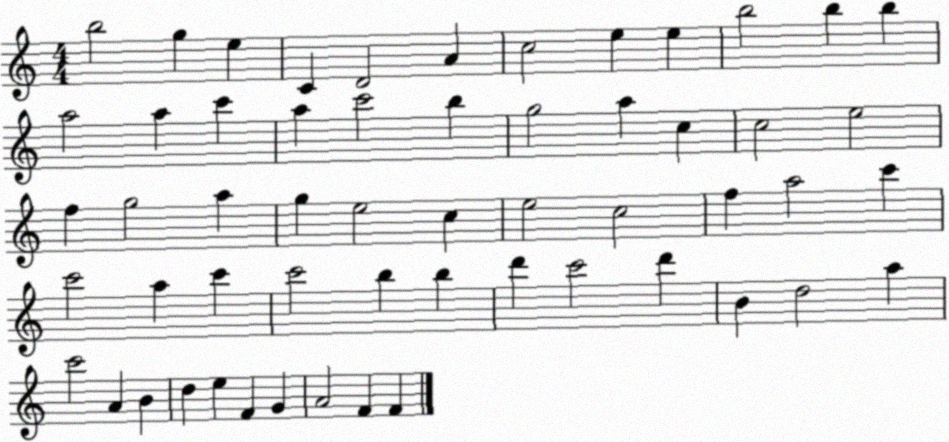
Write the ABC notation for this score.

X:1
T:
M:4/4
L:1/8
K:C
b4 g2 e2 | C2 D4 A2 | c4 e2 e2 | b4 b2 b2 |
a4 a2 c'2 | a2 c'4 b2 | g4 a2 c2 | c4 e4 |
f2 g4 a2 | g2 e4 c2 | e4 c4 | f2 a4 c'2 |
c'4 a2 c'2 | c'4 b2 b2 | d'2 c'4 d'2 | B2 d4 a2 |
c'4 A2 B2 | d2 e2 F2 G2 | A4 F2 F2 |]